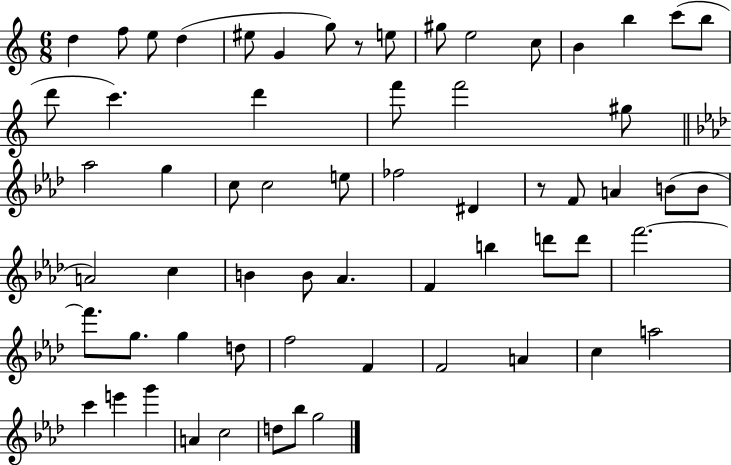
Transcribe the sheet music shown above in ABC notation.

X:1
T:
M:6/8
L:1/8
K:C
d2 f e (d2 | ^e G2 g) z =e | ^g e4 c | B2 b2 (c' b |
d' c'3) d'2 | f' f'4 ^g ||
K:Fm
a4 g2 | c c4 =e | _f4 ^D2 | z F =A2 (=B =B |
=A4) c2 | =B2 =B A3 | F2 =b2 =d' =d' | f'6- |
f'3/2 g3/2 g2 =d | f4 F2 | F4 =A2 | c2 =a4 |
c'2 =e'2 g'2 | =A2 c4 | =d b g4 |]